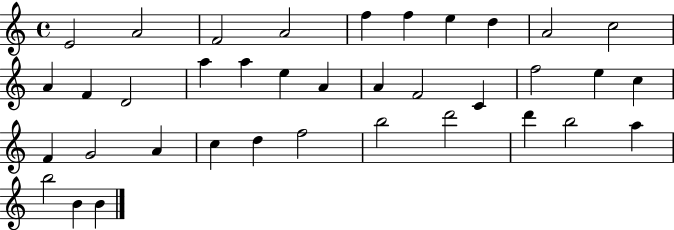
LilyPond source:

{
  \clef treble
  \time 4/4
  \defaultTimeSignature
  \key c \major
  e'2 a'2 | f'2 a'2 | f''4 f''4 e''4 d''4 | a'2 c''2 | \break a'4 f'4 d'2 | a''4 a''4 e''4 a'4 | a'4 f'2 c'4 | f''2 e''4 c''4 | \break f'4 g'2 a'4 | c''4 d''4 f''2 | b''2 d'''2 | d'''4 b''2 a''4 | \break b''2 b'4 b'4 | \bar "|."
}